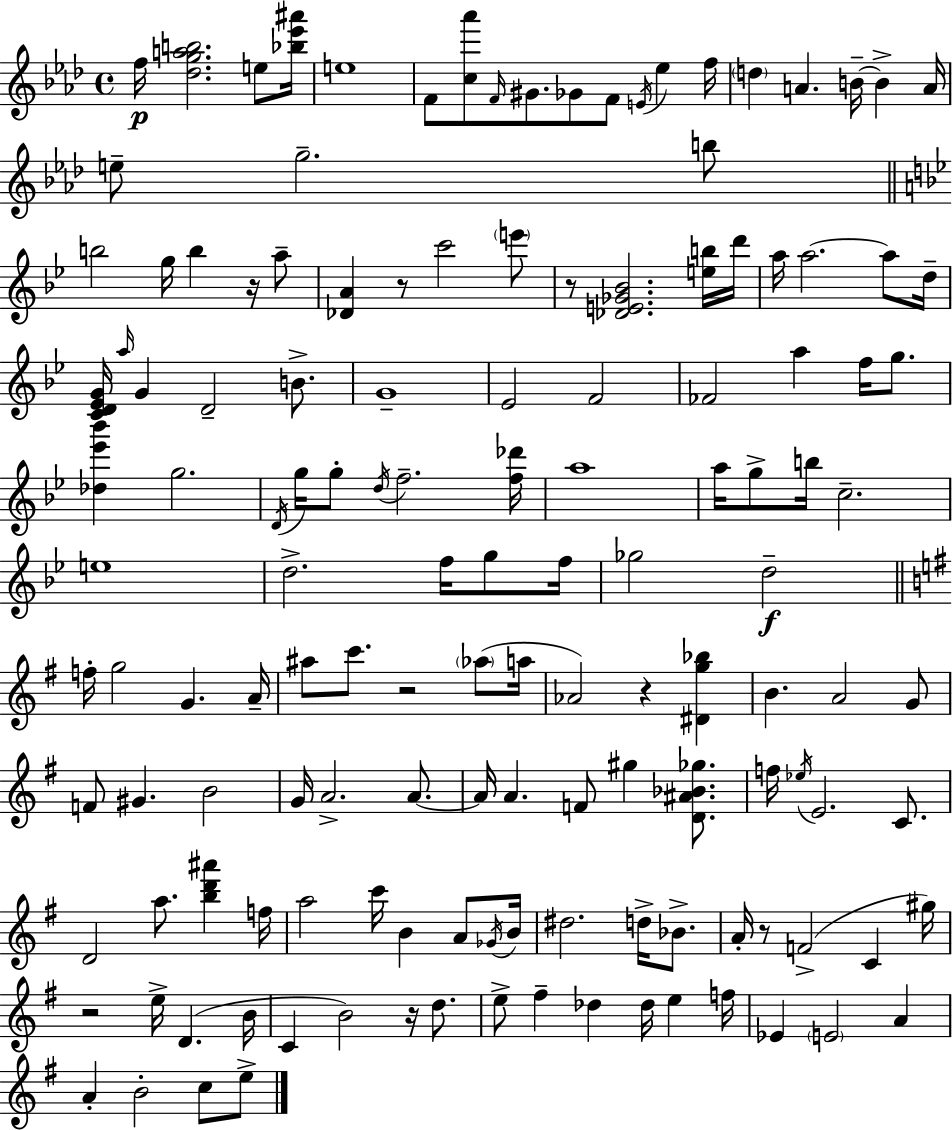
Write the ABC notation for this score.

X:1
T:
M:C
L:1/8
K:Fm
!p!f/2 [dg=a=b]6 =e [_b_e'^a']/2 | =e8 | F [ca'] {F/2} ^G3/2 _G F {/=E/2} _e2 f/2 | =d2 =A3 !tenuto!=B/2- !accent!=B2 =A/2 |
!tenuto!=e !tenuto!g6 =b ||
K:Bb
=b4 g/2 =b2 z/2 !tenuto!a | [_DA]2 z c'4 =e' | z [_D=E_GB]6 [=e=b]/2 =d'/2 | a/2 a6- a !tenuto!d/2 |
[CDEG]/2 {a/2} G2 !tenuto!D4 !accent!=B3/2 | !tenuto!G8 | E4 F4 | _F4 a2 =f/2 g3/2 |
[_de'b']2 g6 | {/D/2} g/2 .g {/d/2} !tenuto!f6 [f_d']/2 | a8 | a/2 !accent!g =b/2 !tenuto!c6 |
=e8 | !accent!d6 f/2 g f/2 | _g4 !f!!tenuto!d4 ||
K:G
.=f/2 g4 G3 !tenuto!A/2 | ^a c'3/2 z4 (_a =a/2 | _A4) z2 [^Dg_b]2 | B3 A4 G |
=F ^G3 B4 | G/2 !accent!A6 A3/2- | A/2 A3 =F ^g2 [D^A_B_g]3/2 | =f/2 {/_e/2} =E6 C3/2 |
D4 a3/2 [bd'^a']2 =f/2 | a4 c'/2 B2 A {/_G/2} B/2 | ^d6 !accent!=d/2 !accent!_B3/2 | .A/2 z (!accent!=F4 C2 ^g/2) |
z4 !accent!e/2 (D3 B/2 | C2 B4) z/2 d3/2 | !accent!e !tenuto!f2 _d2 _d/2 e2 =f/2 | _E2 =E4 A2 |
.A2 .B4 c !accent!e |]